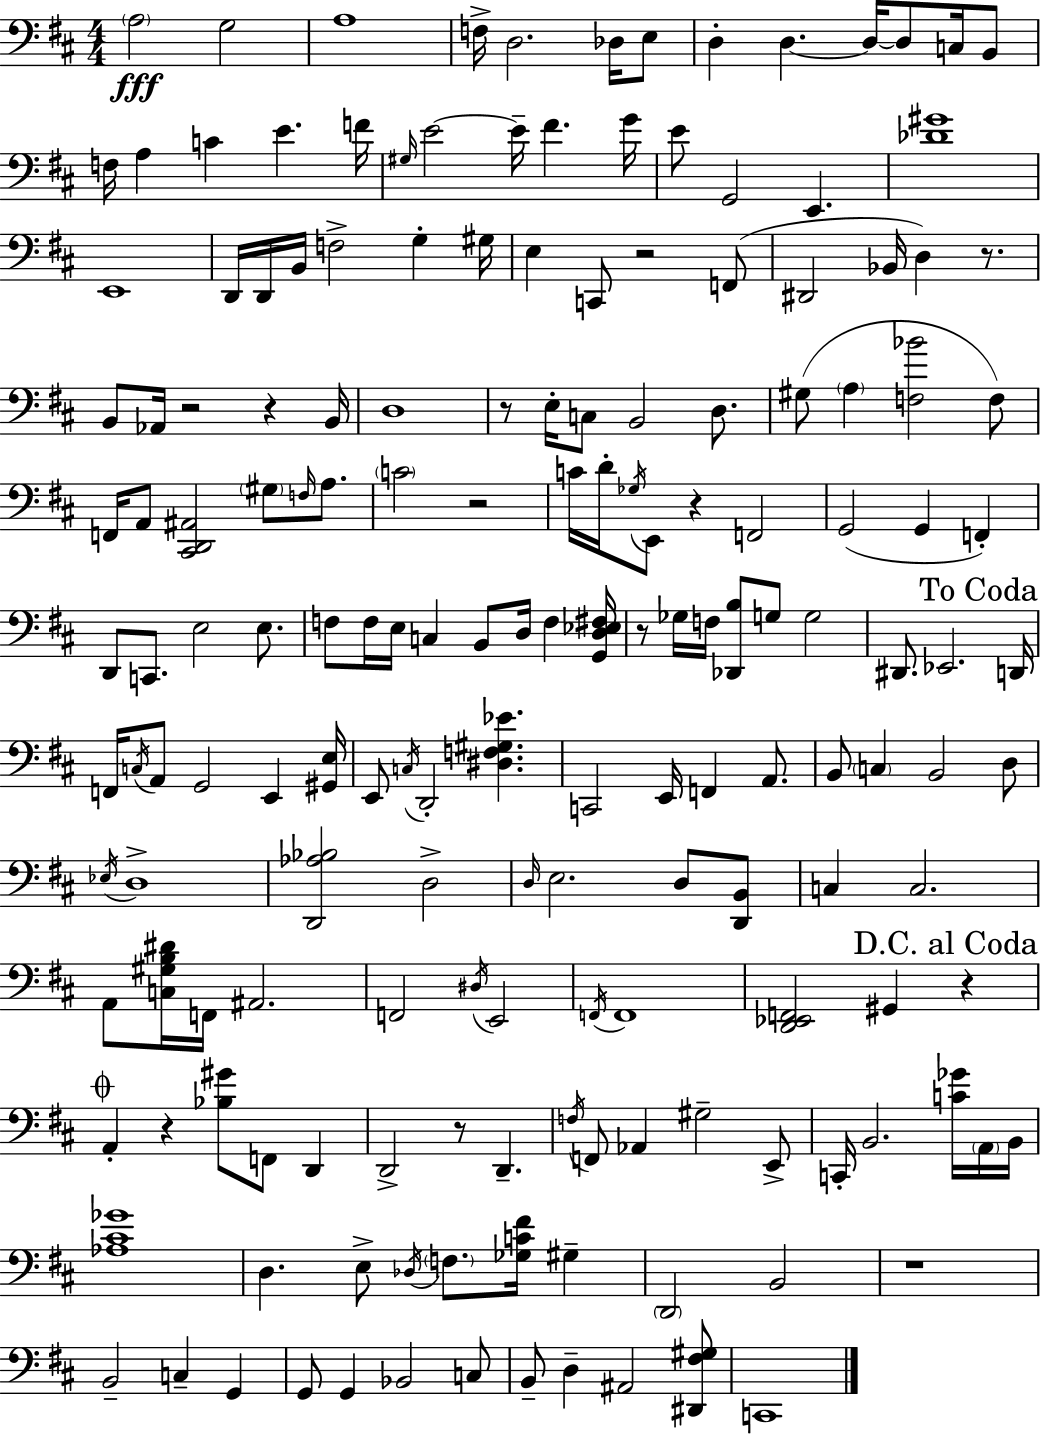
X:1
T:
M:4/4
L:1/8
K:D clef=bass
!fff!A,4 G,4 | A,8 | !accent!=F,/2 D,6 _D,/2 E, | .D,2 D,3- D,/2- D, =C,/2 B,, |
=F,/2 A,2 =C2 E3 =F/2 | {^G,/2} E4- !tenuto!E/2 F3 =G/2 | E G,,4 E,,3 | [_D^G]8 |
E,,8 | D,,/2 D,,/2 B,,/2 !accent!=F,4 .G,2 ^G,/2 | E,2 =C,, z4 (=F,, | ^D,,4 _B,,/2 =D,2) z3/2 |
B,, _A,,/2 z4 z2 B,,/2 | D,8 | z .E,/2 =C, B,,4 D,3/2 | (^G, A,2 [=F,_B]4 =F,) |
=F,,/2 A,, [C,,D,,^A,,]4 ^G, {=F,/2} =A,3/2 | =C4 z4 | =C/2 .D/2 {/_G,/2} E,, z2 =F,,4 | (G,,4 G,,2 .=F,,2) |
D,, =C,,3/2 E,4 E,3/2 | =F, =F,/2 E,/2 =C,2 B,, D,/2 =F,2 [G,,D,_E,^F,]/2 | z _G,/2 =F,/2 [_D,,B,] =G, =G,4 | ^D,,3/2 _E,,6 =D,,/2 "^To Coda"|
=F,,/2 {/=C,/2} A,, G,,4 E,,2 [^G,,E,]/2 | E,, {/=C,/2} .D,,4 [^D,=F,^G,_E]3 | =C,,4 E,,/2 =F,,2 A,,3/2 | B,, =C,2 B,,4 D, |
{/_E,/2} !accent!D,8 | [D,,_A,_B,]4 !accent!D,4 | {D,/2} E,6 D, [D,,B,,] | =C,2 =C,6 |
A,, [=C,^G,B,^D]/2 =F,,/2 ^A,,6 | =F,,4 {/^D,/2} E,,4 | {/=F,,/2} =F,,8 | [D,,_E,,=F,,]4 ^G,,2 z2 "^D.C. al Coda"|
!coda!.A,,2 z2 [_B,^G] =F,, D,,2 | !accent!D,,4 z !tenuto!D,,3 | {/=F,/2} =F,, _A,,2 !tenuto!^G,4 !accent!E,, | .=C,,/2 B,,6 [=C_G]/2 A,,/2 B,,/2 |
[_A,C_G]8 | D,3 !accent!E, {/_D,/2} =F,3/2 [_G,=C^F]/2 !tenuto!^G,2 | D,,4 B,,4 | z8 |
!tenuto!B,,4 !tenuto!=C,2 G,,2 | G,, G,,2 _B,,4 =C, | !tenuto!B,, !tenuto!D,2 ^A,,4 [^D,,F,^G,] | =C,,8 |]